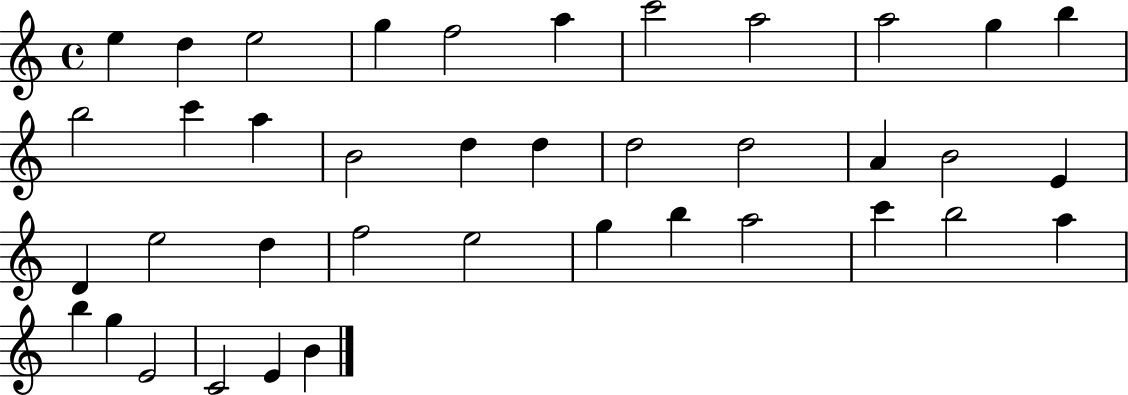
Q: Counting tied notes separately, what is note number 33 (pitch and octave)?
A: A5